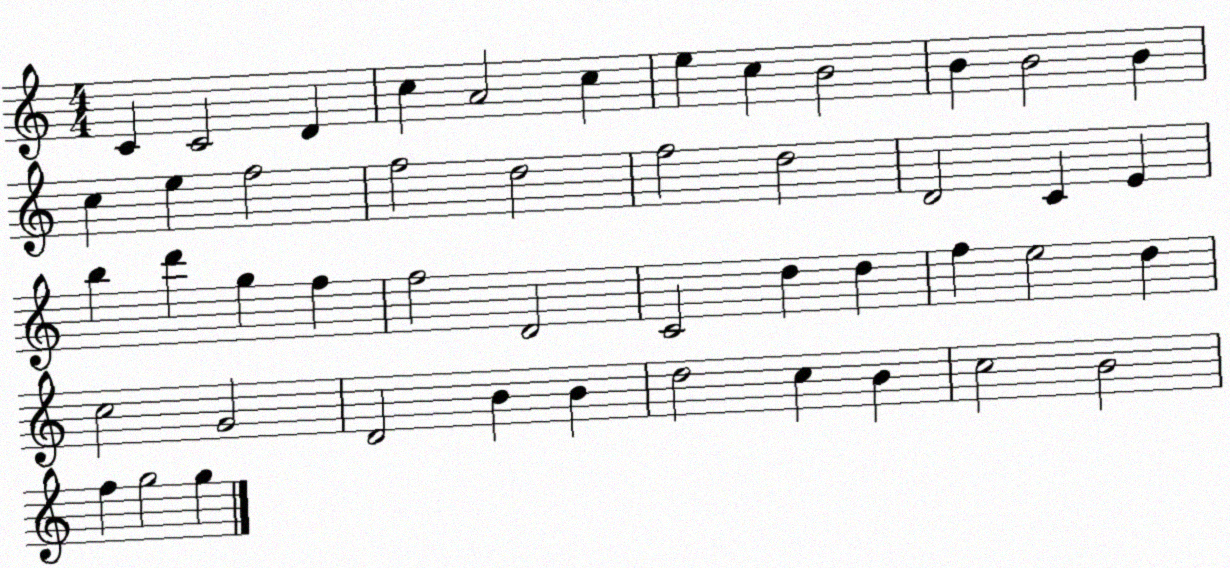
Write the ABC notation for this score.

X:1
T:
M:4/4
L:1/8
K:C
C2 C4 D2 | c2 A4 c2 | e2 c2 B4 | B2 B4 B2 |
c2 e2 f4 | f4 d4 | f4 d4 | D4 C2 E2 |
b2 d'2 g2 f2 | f4 D4 | C4 d2 d2 | f2 e4 d2 |
c4 G4 | D4 B2 B2 | d4 c2 B2 | c4 B4 |
f2 g4 g2 |]